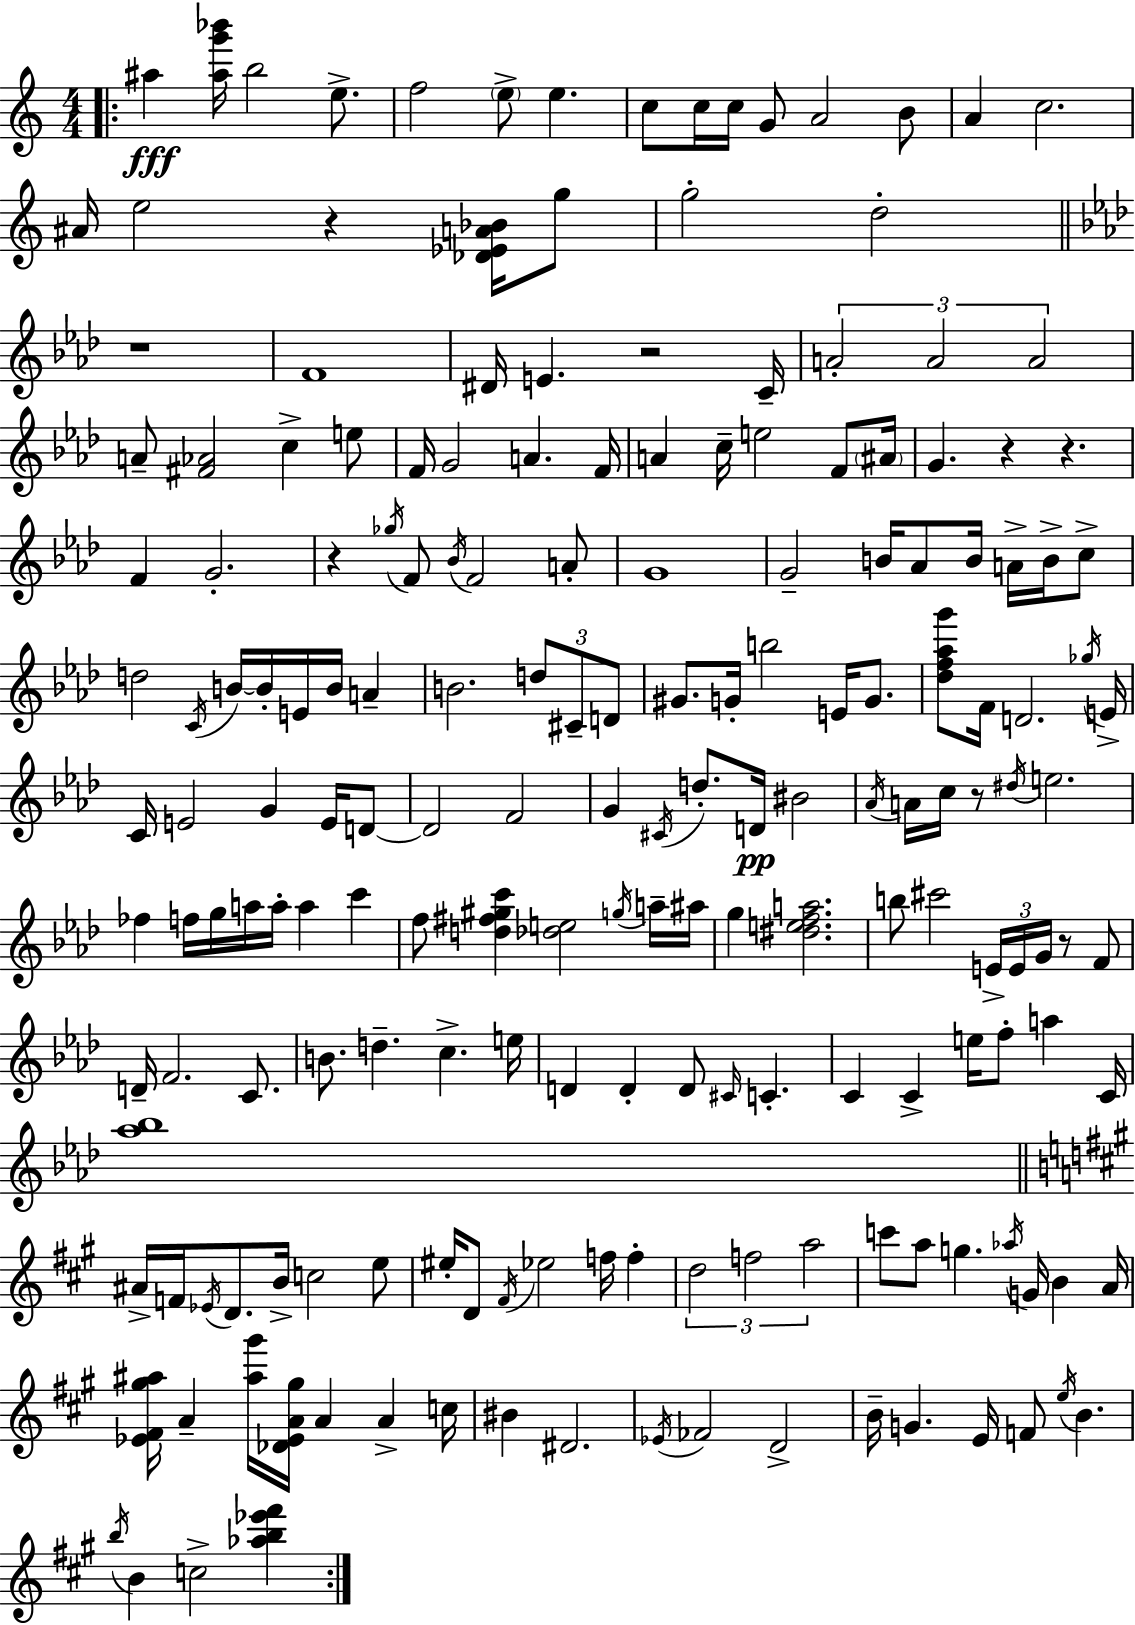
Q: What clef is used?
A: treble